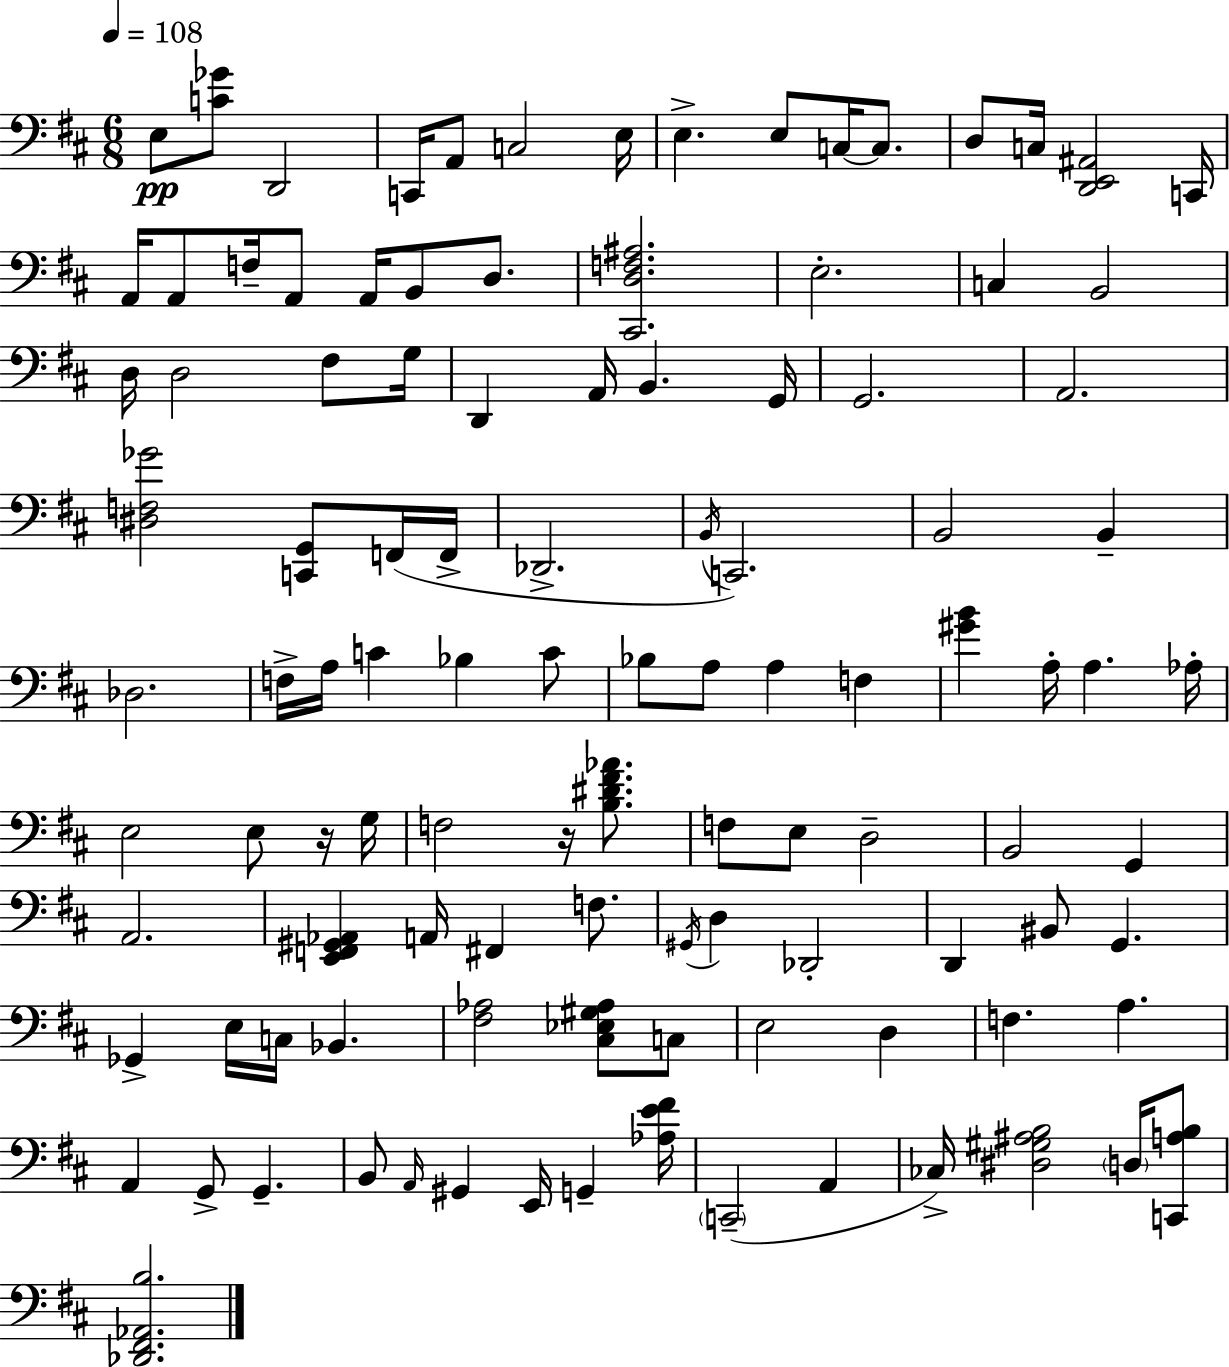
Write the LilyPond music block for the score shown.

{
  \clef bass
  \numericTimeSignature
  \time 6/8
  \key d \major
  \tempo 4 = 108
  e8\pp <c' ges'>8 d,2 | c,16 a,8 c2 e16 | e4.-> e8 c16~ c8. | d8 c16 <d, e, ais,>2 c,16 | \break a,16 a,8 f16-- a,8 a,16 b,8 d8. | <cis, d f ais>2. | e2.-. | c4 b,2 | \break d16 d2 fis8 g16 | d,4 a,16 b,4. g,16 | g,2. | a,2. | \break <dis f ges'>2 <c, g,>8 f,16( f,16-> | des,2.-> | \acciaccatura { b,16 }) c,2. | b,2 b,4-- | \break des2. | f16-> a16 c'4 bes4 c'8 | bes8 a8 a4 f4 | <gis' b'>4 a16-. a4. aes16-. | \break e2 e8 r16 g16 | f2 r16 <b dis' fis' aes'>8. | f8 e8 d2-- | b,2 g,4 | \break a,2. | <e, f, gis, aes,>4 a,16 fis,4 f8. | \acciaccatura { gis,16 } d4 des,2-. | d,4 bis,8 g,4. | \break ges,4-> e16 c16 bes,4. | <fis aes>2 <cis ees gis aes>8 c8 | e2 d4 | f4. a4. | \break a,4 g,8-> g,4.-- | b,8 \grace { a,16 } gis,4 e,16 g,4-- <aes e' fis'>16 | \parenthesize c,2--( a,4 | ces16->) <dis gis ais b>2 \parenthesize d16 <c, a b>8 | \break <des, fis, aes, b>2. | \bar "|."
}